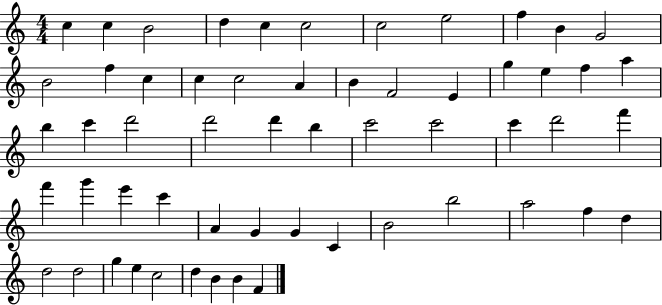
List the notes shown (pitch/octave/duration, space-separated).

C5/q C5/q B4/h D5/q C5/q C5/h C5/h E5/h F5/q B4/q G4/h B4/h F5/q C5/q C5/q C5/h A4/q B4/q F4/h E4/q G5/q E5/q F5/q A5/q B5/q C6/q D6/h D6/h D6/q B5/q C6/h C6/h C6/q D6/h F6/q F6/q G6/q E6/q C6/q A4/q G4/q G4/q C4/q B4/h B5/h A5/h F5/q D5/q D5/h D5/h G5/q E5/q C5/h D5/q B4/q B4/q F4/q